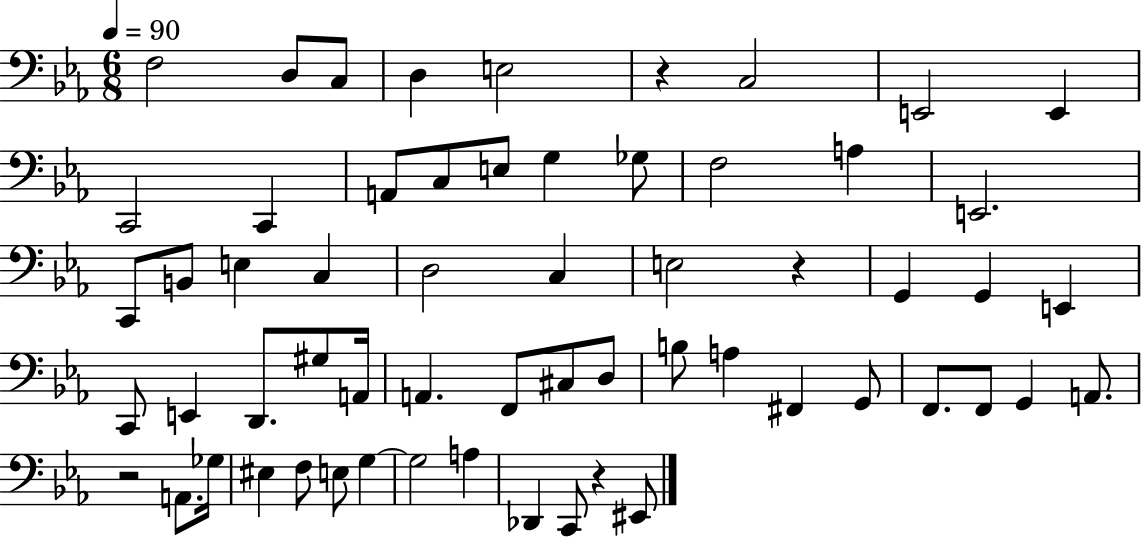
{
  \clef bass
  \numericTimeSignature
  \time 6/8
  \key ees \major
  \tempo 4 = 90
  f2 d8 c8 | d4 e2 | r4 c2 | e,2 e,4 | \break c,2 c,4 | a,8 c8 e8 g4 ges8 | f2 a4 | e,2. | \break c,8 b,8 e4 c4 | d2 c4 | e2 r4 | g,4 g,4 e,4 | \break c,8 e,4 d,8. gis8 a,16 | a,4. f,8 cis8 d8 | b8 a4 fis,4 g,8 | f,8. f,8 g,4 a,8. | \break r2 a,8. ges16 | eis4 f8 e8 g4~ | g2 a4 | des,4 c,8 r4 eis,8 | \break \bar "|."
}